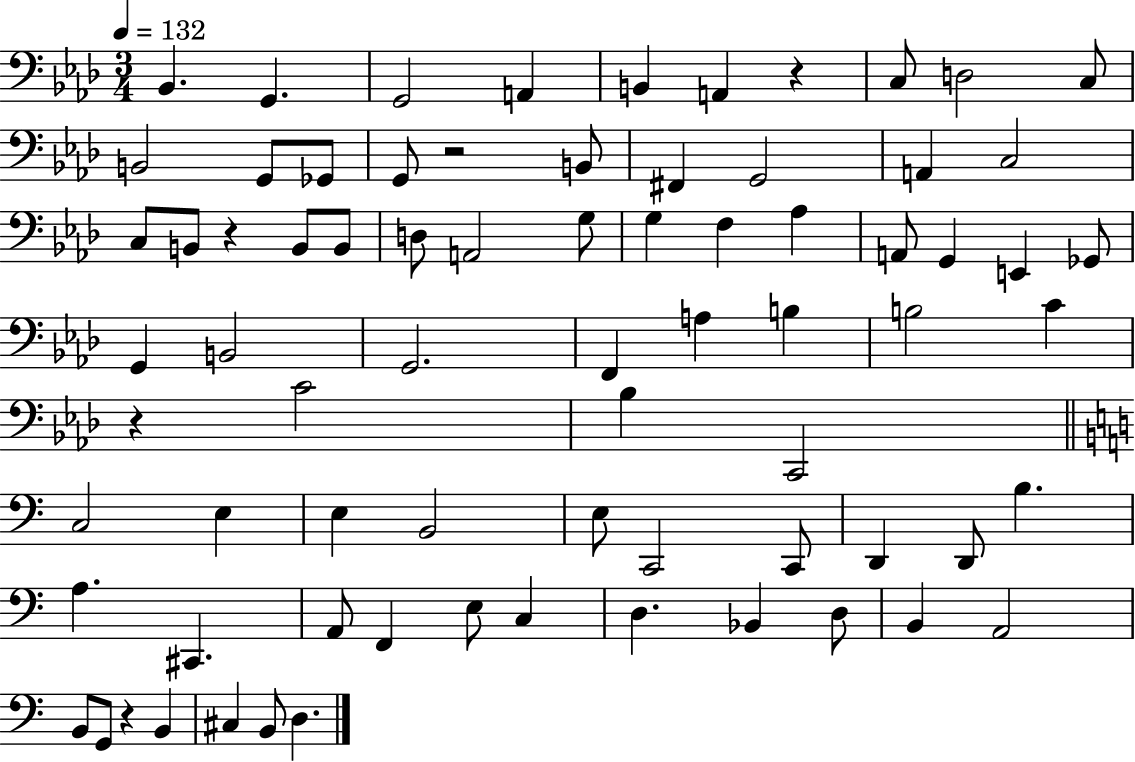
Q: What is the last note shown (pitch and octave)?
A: D3